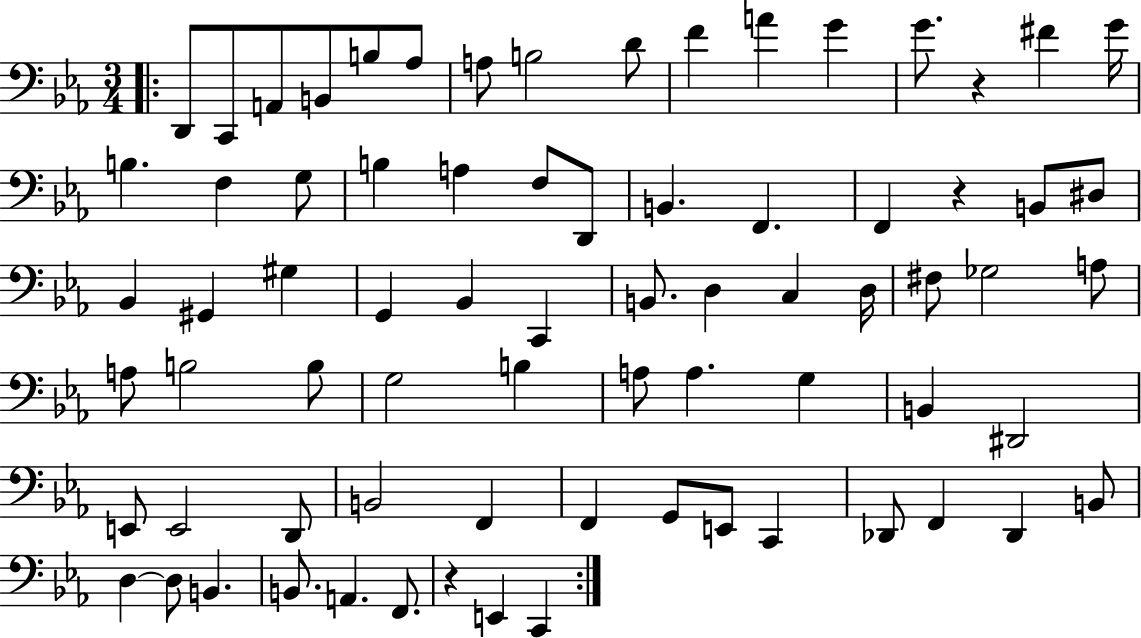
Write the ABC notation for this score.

X:1
T:
M:3/4
L:1/8
K:Eb clef=bass
|: D,, C,, =A,, =B,, =B, _A, | =A, =B,4 D | F2 =A2 G2 | G3/2 z2 ^F2 G/2 |
=B,3 F,2 G, | =B,2 =A,2 F, D,, | =B,,3 F,,3 | F,,2 z2 =B,, ^D, |
B,,2 ^G,,2 ^G,2 | G,,2 B,,2 C,,2 | =B,,3/2 D,2 C,2 D,/2 | ^F, _G,4 =A, |
=A, =B,4 =B, | G,4 =B,2 | =A, =A,3 G,2 | =B,,2 ^D,,4 |
=E,, =E,,4 D,, | =B,,4 F,,2 | F,,2 G,, =E,, C,,2 | _D,, F,,2 _D,,2 =B,, |
D,2- D, =B,,3 | =B,,3/2 =A,,3 F,,3/2 | z2 =E,,2 C,,2 :|